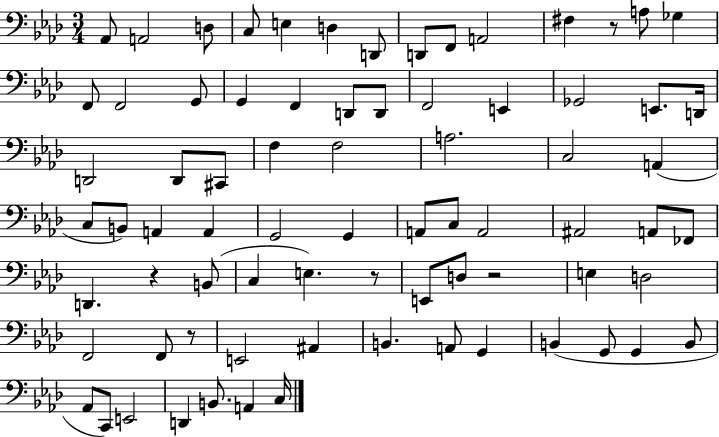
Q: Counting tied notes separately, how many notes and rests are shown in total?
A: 76